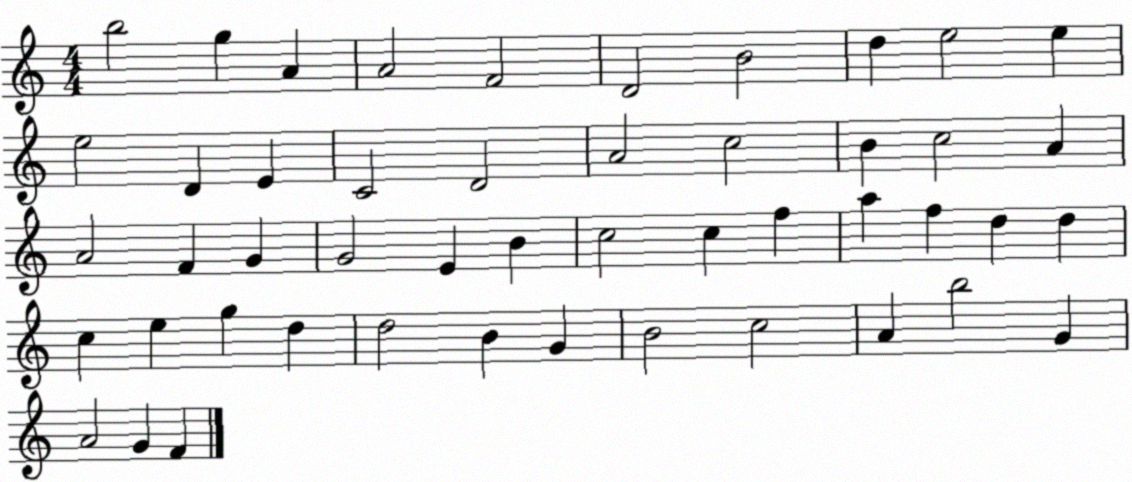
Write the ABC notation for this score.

X:1
T:
M:4/4
L:1/8
K:C
b4 g2 A2 | A4 F4 | D4 B4 | d2 e4 e2 |
e4 D2 E2 | C4 D4 | A4 c4 | B2 c4 A2 |
A4 F2 G2 | G4 E2 B2 | c4 c2 f2 | a2 f2 d2 d2 |
c2 e2 g2 d2 | d4 B2 G2 | B4 c4 | A2 b4 G2 |
A4 G2 F2 |]